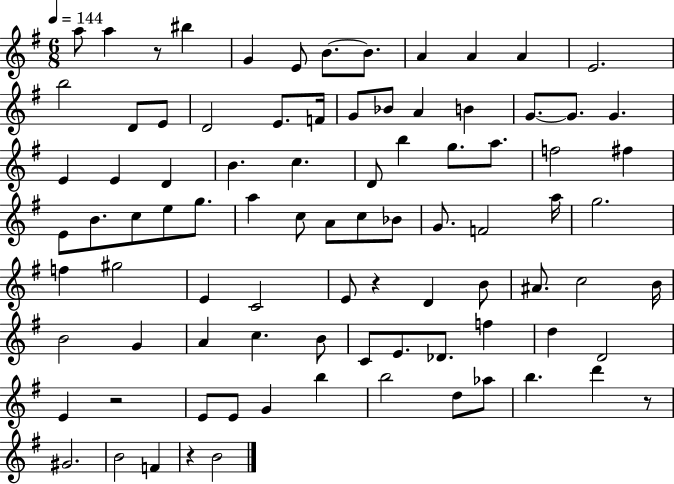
X:1
T:
M:6/8
L:1/8
Q:1/4=144
K:G
a a2 z ^b2 | G2 E B3/2- B3/2 | A2 A2 A2 | E6 |
b4 D E | D4 E3/2 =F/2 | G _B A2 =B2 | G3/2- G3/2 G3 |
E2 E2 D2 | B3 c3 | D b2 g3/2 a3/2 | =f4 ^f2 |
E B3/2 c e g3/2 | a2 c A c _B | G3/2 =F4 a/2 | g6 |
=f2 ^g4 | E2 C4 | E z2 D2 B | ^A3/2 c4 B/2 |
B4 G2 | A2 c3 B | C E3/2 _D3/2 =f2 | d2 D4 |
E2 z4 | E E G2 b2 | b4 d _a | b3 d'2 z |
^G6 | B4 =F2 | z2 B4 |]